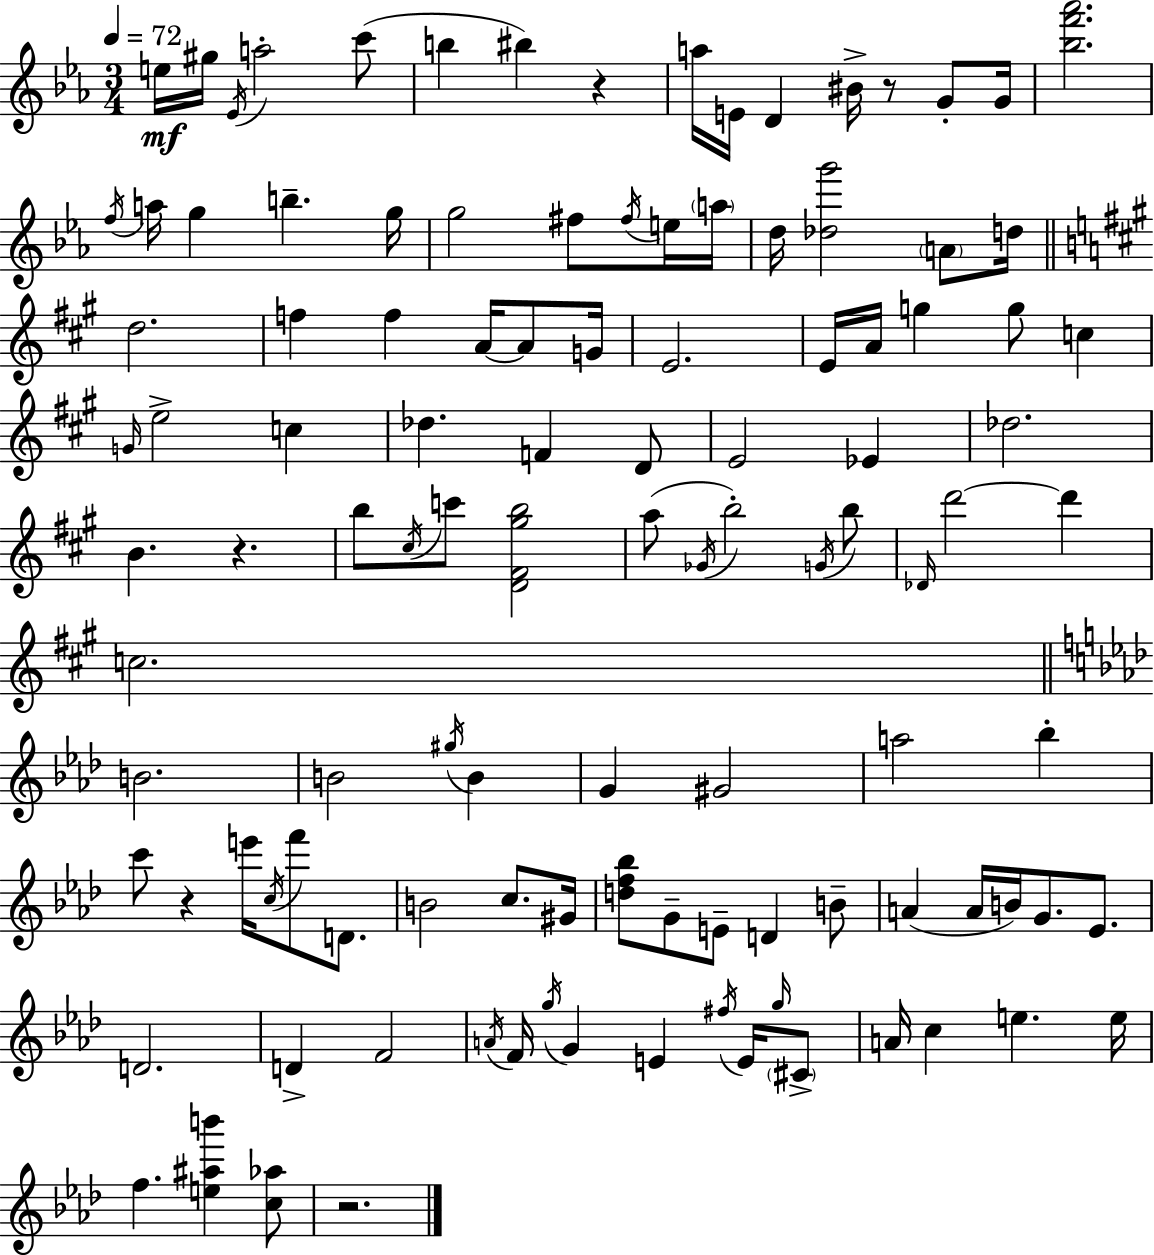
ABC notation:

X:1
T:
M:3/4
L:1/8
Q:1/4=72
K:Cm
!mf!=e/2 ^g/2 {/_E/2} .=a4 (c' | =b2 ^b2) z2 | =a/2 =E/2 D2 !accent!^B/2 z .G G/2 | [bf'a']6 |
{/f/2} =a/2 g2 !tenuto!=b3 g/2 | g4 ^f {/^f/2} =e/2 =a/2 | d/2 [_dg']4 =A =d/2 ||
K:A
d6 | =f2 =f2 A/2- A =G/2 | E6 | E/2 A/2 =g2 =g =c2 |
{=G/2} !accent!e4 =c2 | _d3 =F2 =D | E4 _E2 | _d6 |
B3 z3 | b {/c/2} =c' [DFgb]4 | (a {/_G/2} .b4) {/=G/2} b | {_D/2} =d'4- =d'2 |
=c6 ||
K:Fm
=B6 | =B4 {/^g/2} =B2 | G2 ^G4 | =a4 .b2 |
c' z2 =e'/2 {/c/2} f' =D3/2 | =B4 c3/2 ^G/2 | [=dfb] !tenuto!G !tenuto!=E =D2 !tenuto!=B | (=A2 =A/2 =B/2) G3/2 E3/2 |
=D6 | !accent!=D2 F4 | {/=A/2} F/2 {/g/2} G2 =E2 {/^f/2} =E/2 {g/2} !accent!^C | =A/2 c2 =e3 =e/2 |
f3 [=e^a=b']2 [c_a] | z6 |]